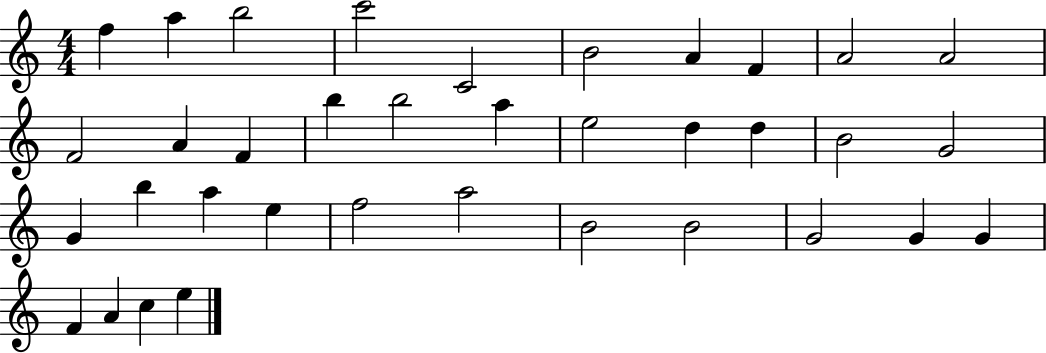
F5/q A5/q B5/h C6/h C4/h B4/h A4/q F4/q A4/h A4/h F4/h A4/q F4/q B5/q B5/h A5/q E5/h D5/q D5/q B4/h G4/h G4/q B5/q A5/q E5/q F5/h A5/h B4/h B4/h G4/h G4/q G4/q F4/q A4/q C5/q E5/q